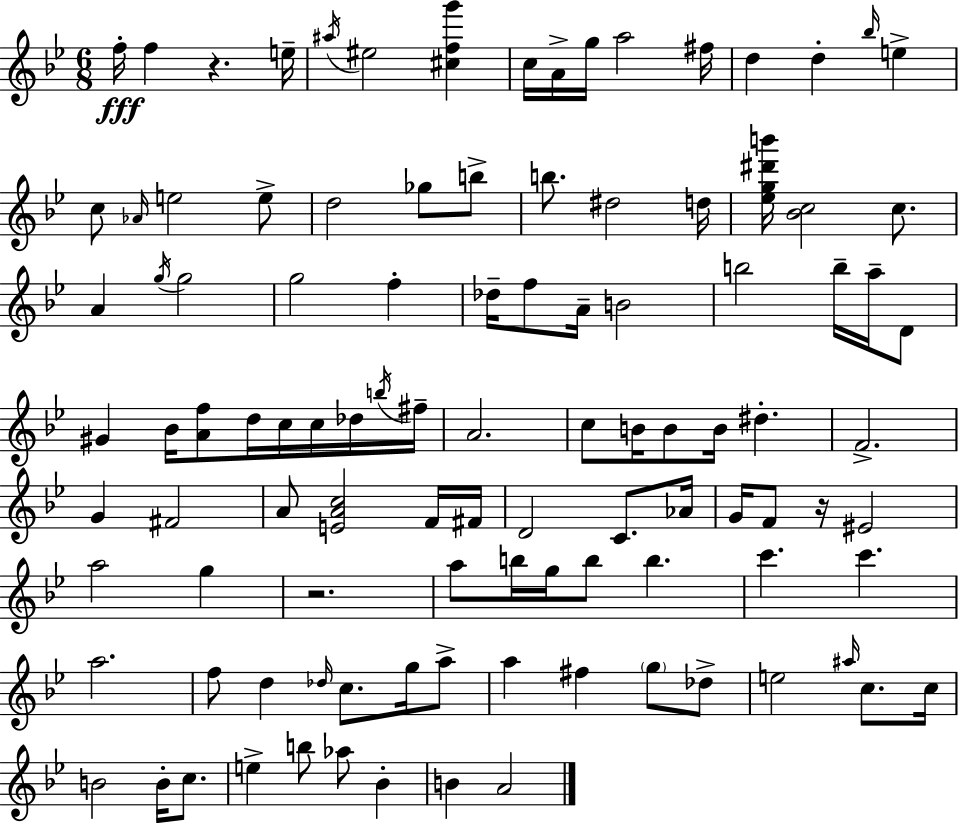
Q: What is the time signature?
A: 6/8